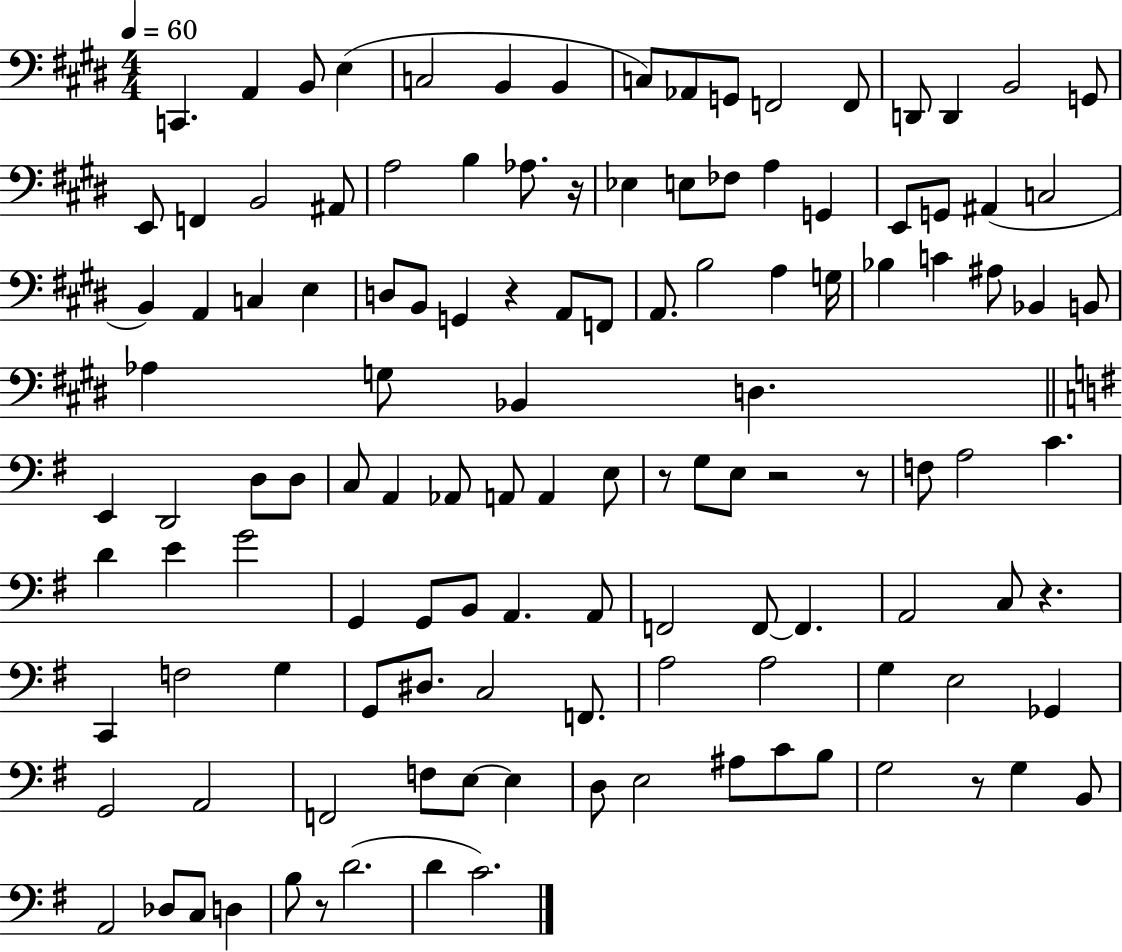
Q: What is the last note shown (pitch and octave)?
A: C4